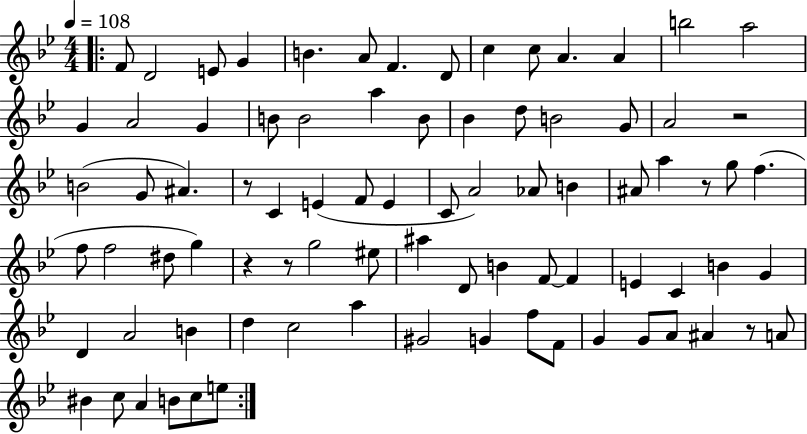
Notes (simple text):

F4/e D4/h E4/e G4/q B4/q. A4/e F4/q. D4/e C5/q C5/e A4/q. A4/q B5/h A5/h G4/q A4/h G4/q B4/e B4/h A5/q B4/e Bb4/q D5/e B4/h G4/e A4/h R/h B4/h G4/e A#4/q. R/e C4/q E4/q F4/e E4/q C4/e A4/h Ab4/e B4/q A#4/e A5/q R/e G5/e F5/q. F5/e F5/h D#5/e G5/q R/q R/e G5/h E#5/e A#5/q D4/e B4/q F4/e F4/q E4/q C4/q B4/q G4/q D4/q A4/h B4/q D5/q C5/h A5/q G#4/h G4/q F5/e F4/e G4/q G4/e A4/e A#4/q R/e A4/e B#4/q C5/e A4/q B4/e C5/e E5/e